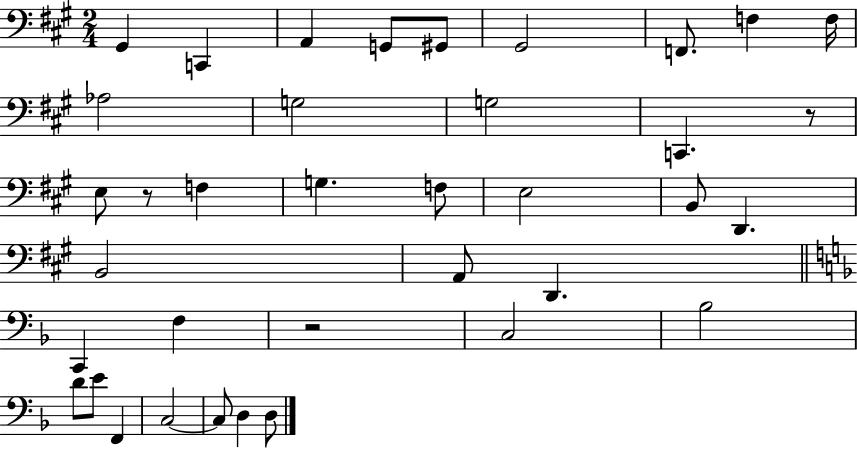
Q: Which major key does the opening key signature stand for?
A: A major